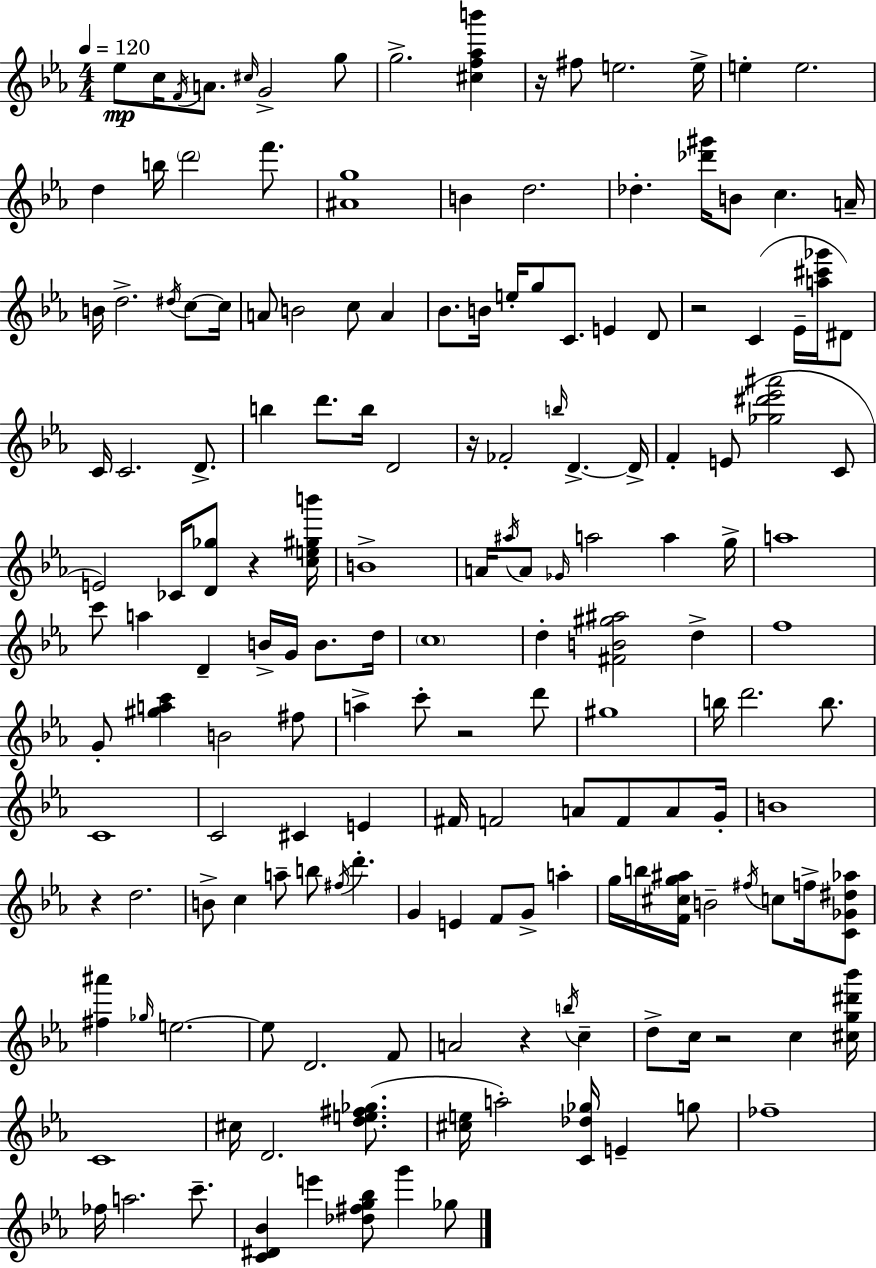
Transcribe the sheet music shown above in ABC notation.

X:1
T:
M:4/4
L:1/8
Q:1/4=120
K:Cm
!mp!e c/2 {/F/2} =A3/2 {^c/2} !accent!G4 g | !accent!g6 [^cfa=b']2 | z/2 ^f =e6 !accent!=e/2 | .=e2 =e6 |
d2 =b/2 d'4 f'3/2 | [^Ag]8 | =B2 d6 | ._d3 [_d'^g']/2 =B c3 !tenuto!=A/2 |
=B/2 !accent!d6 {/^d/2} c- c/2 | =A =B4 c =A2 | B3/2 =B/2 .=e/2 g C3/2 =E2 D | z4 (C2 !tenuto!E/2 [=a^c'_g']/2 ^D) |
C/2 C6 !accent!D3/2 | =b2 d'3/2 =b/2 D4 | z/2 ._F4 {=b/2} !accent!D3- !accent!D/2 | .F2 (=E [_g^d'_e'^a']4 C |
=E4) _C/2 [D_g] z2 [=c=e^g=b']/2 | !accent!=B8 | =A/2 {/^a/2} =A {_G/2} =a4 =a2 !accent!=g/2 | =a8 |
c' =a2 !tenuto!D2 !accent!=B/2 G/2 =B3/2 d/2 | c8 | .d2 [^F=B^g^a]4 !accent!d2 | f8 |
.G [^g=ac']2 =B4 ^f | !accent!=a2 .c' z4 d' | ^g8 | =b/2 d'6 =b3/2 |
C8 | C4 ^C2 =E2 | ^F/2 =F4 =A =F =A .G/2 | =B8 |
z2 d6 | !accent!=B c2 !tenuto!=a =b {/^f/2} .d'3 | G2 =E2 F !accent!G .=a2 | g/2 =b/2 [F^cg^a]/2 !tenuto!=B4 {/^f/2} =c !accent!=f/2 [=C_G^d_a] |
[^f^a']2 {_g/2} =e6- | =e D6 F | =A4 z2 {/=b/2} !tenuto!c2 | !accent!d c/2 z4 c2 [^cg^d'b']/2 |
C8 | ^c/2 D6 ([d=e^f_g]3/2 | [^c=e]/2 .=a4) [=C_d_g]/2 !tenuto!=E2 =g | !tenuto!_f8 |
_f/2 =a6 !tenuto!c'3/2 | [C^DB]2 =e'2 [_d^fgb] g'2 _g |]